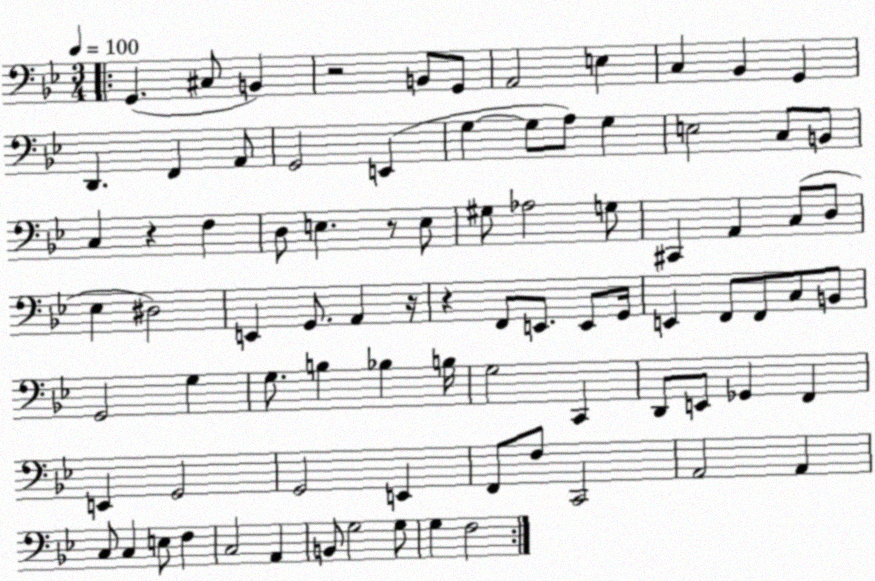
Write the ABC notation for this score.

X:1
T:
M:3/4
L:1/8
Q:1/4=100
K:Bb clef=bass
|: (G,,3 ^C, =B,,2) | z4 =B,, G,, | A,,4 =E,2 | C,2 B,,2 G,,2 |
D,,3 F,,2 A,, | G,,4 (=E,,2 | G,2- G, A,) G,2 | =E,4 C, =B,, |
C,2 z2 F,2 | D, =E,3 z =E, | ^G, _A,4 =G, | ^C,,2 A,,2 (=C, D, |
E,2 ^D,4) | =E,,2 G,,3/2 A,,2 z/2 | z2 F,, =E,,3/2 =E,, G,,/2 | =E,,2 F,, F,, C, =B,, |
G,,4 G,2 | G,3/2 =B,2 _B,2 =B,/2 | G,4 C,,2 | D,, =E,, _G,,2 F,,2 |
=E,,2 G,,4 | G,,4 =E,,2 | F,, F, C,,4 | A,,4 A,,2 |
C, C,2 =E, F,2 | C,4 A,,2 | =B,, G,4 G, | G,2 F,4 :|